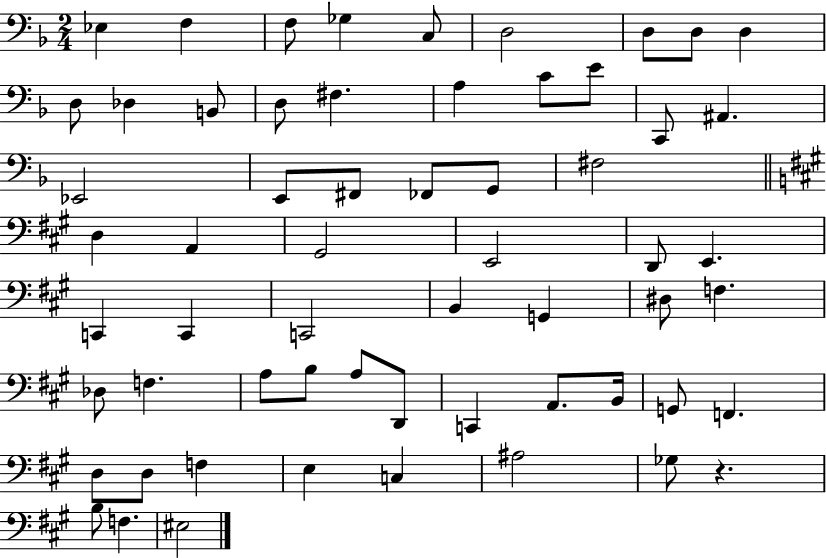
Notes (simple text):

Eb3/q F3/q F3/e Gb3/q C3/e D3/h D3/e D3/e D3/q D3/e Db3/q B2/e D3/e F#3/q. A3/q C4/e E4/e C2/e A#2/q. Eb2/h E2/e F#2/e Fb2/e G2/e F#3/h D3/q A2/q G#2/h E2/h D2/e E2/q. C2/q C2/q C2/h B2/q G2/q D#3/e F3/q. Db3/e F3/q. A3/e B3/e A3/e D2/e C2/q A2/e. B2/s G2/e F2/q. D3/e D3/e F3/q E3/q C3/q A#3/h Gb3/e R/q. B3/e F3/q. E#3/h